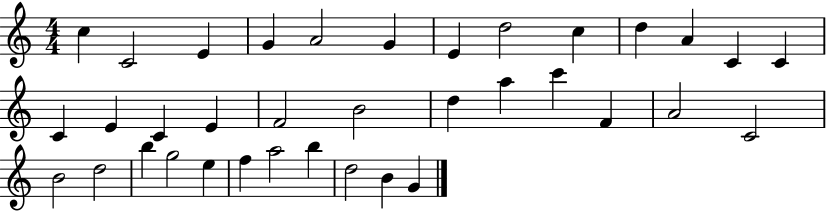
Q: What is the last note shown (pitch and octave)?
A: G4